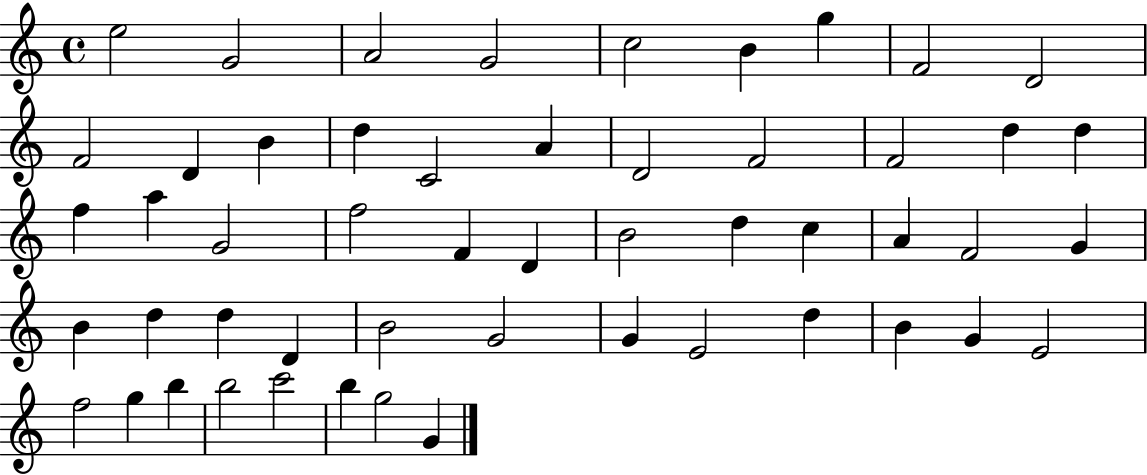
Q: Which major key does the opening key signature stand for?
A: C major